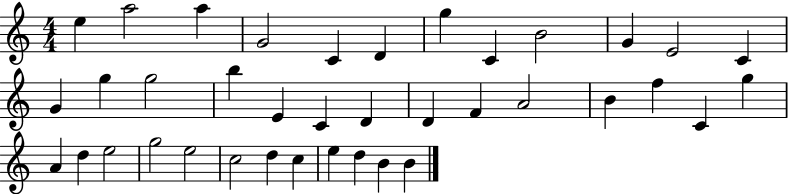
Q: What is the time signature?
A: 4/4